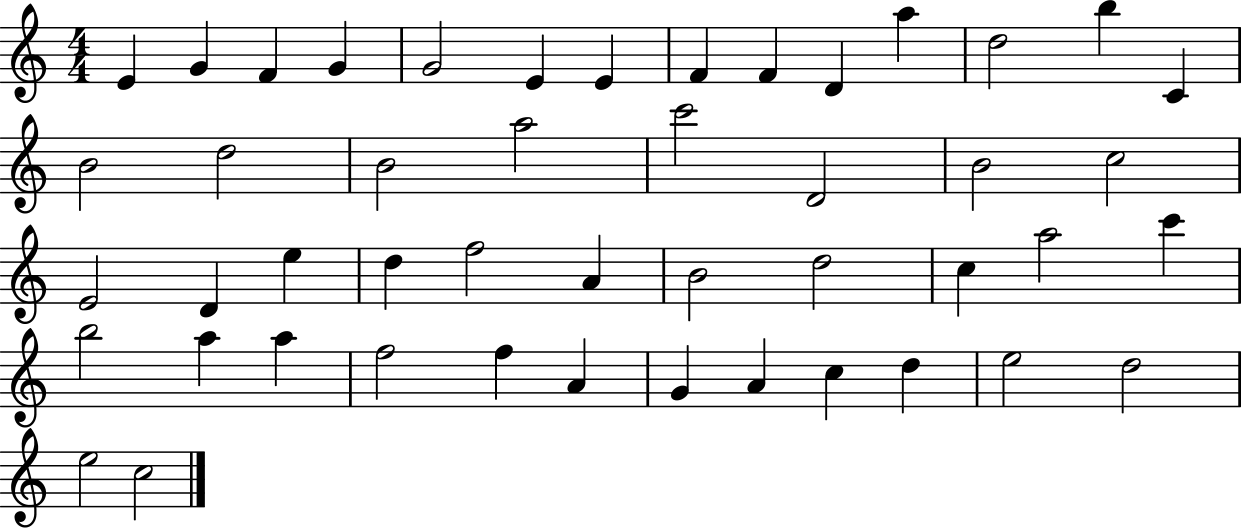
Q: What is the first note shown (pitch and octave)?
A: E4